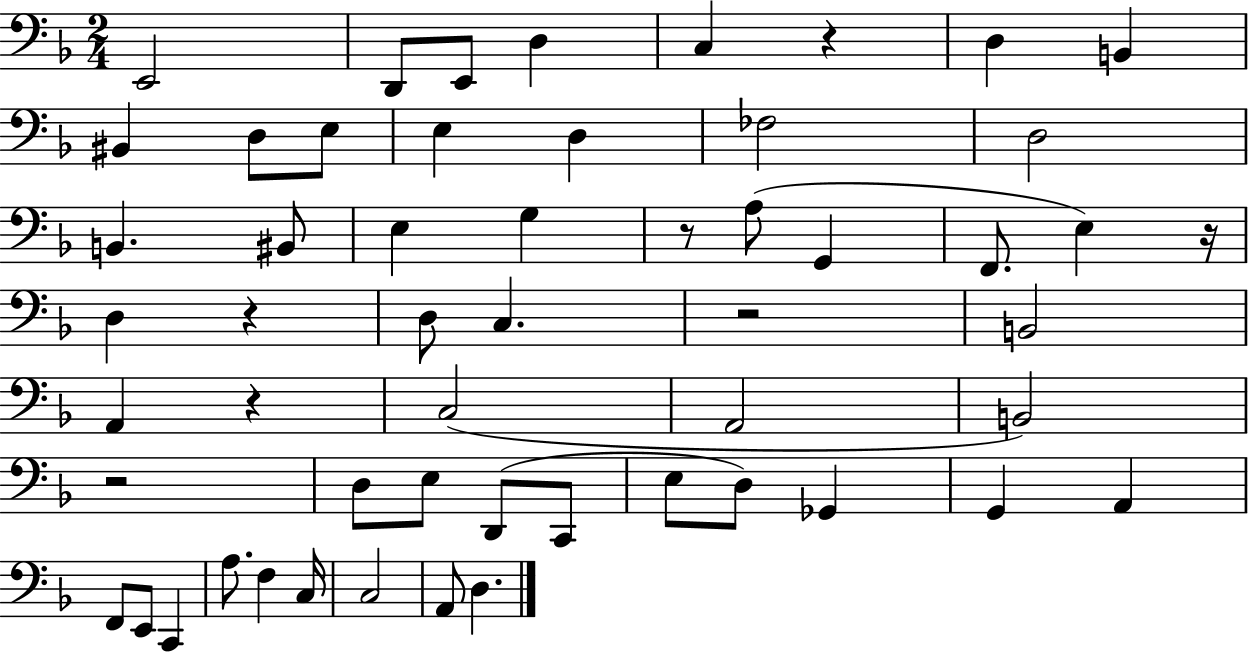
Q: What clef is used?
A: bass